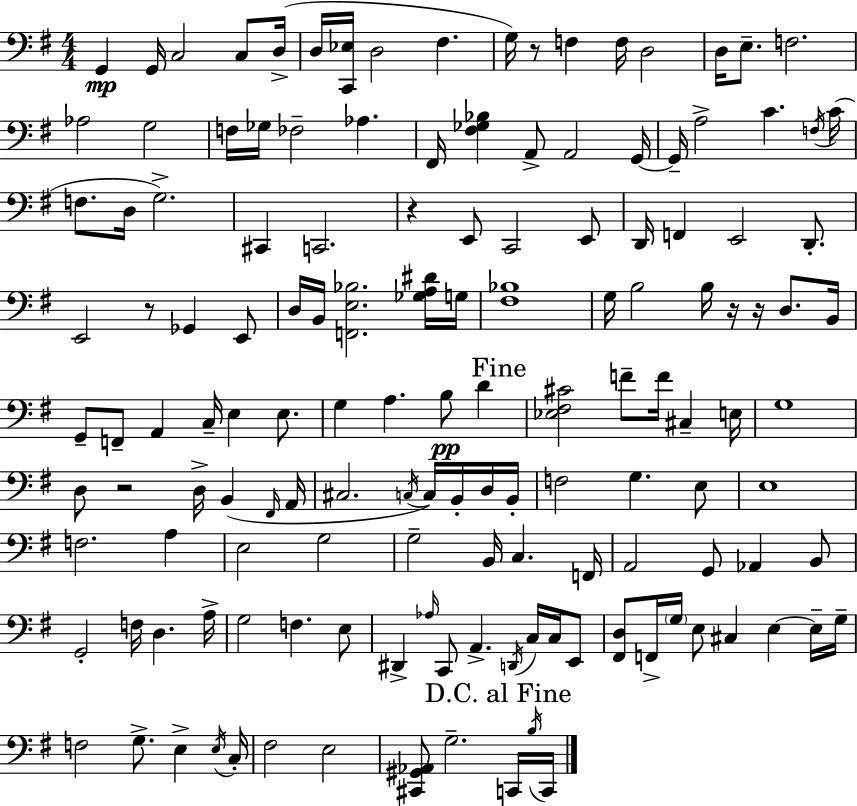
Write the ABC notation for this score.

X:1
T:
M:4/4
L:1/8
K:G clef=bass
!mp!G,,2 G,,/2 C,4 C, (!accent!D,/2 | D,/2 [C,,_E,]/2 D,4 F,3 | G,/2) z =F,2 =F,/2 D,4 | D,/2 !tenuto!E,3/2 =F,6 |
_A,4 G,4 | =F,/2 _G,/2 !tenuto!_F,4 _A,3 | F,,/2 [F,_G,_B,]2 !accent!A,, A,,4 =G,,/2- | !tenuto!G,,/2 !accent!A,4 C3 {/=F,/2} (C/2 |
=F,3/2 D,/2 !accent!G,6) | ^C,,2 =C,,6 | z2 E,, C,,4 E,, | D,,/2 =F,,2 E,,4 .D,,3/2 |
E,,4 z _G,,2 E,, | D,/2 B,,/2 [=F,,E,_B,]6 [_G,A,^D]/2 =G,/2 | [F,_B,]8 | G,/2 B,4 B,/2 z/2 z/2 D,3/2 B,,/2 |
!tenuto!G,, !tenuto!=F,, A,,2 !tenuto!C,/2 E,2 E,3/2 | G,2 A,3 !pp!B, D2 "^Fine"| [_E,F,^C]4 !tenuto!=F =F/2 !tenuto!^C,2 =E,/2 | G,8 |
D, z4 !accent!D,/2 (B,,2 {F,,/2} A,,/2 | ^C,6 {/=C,/2} =C,/2) .B,,/2 D,/2 .B,,/2 | =F,4 G,3 E, | E,8 |
=F,6 A,2 | E,4 G,4 | !tenuto!G,4 B,,/2 C,3 =F,,/2 | A,,4 G,, _A,,2 B,, |
.G,,4 =F,/2 D,3 !accent!A,/2 | G,4 =F,3 E, | !accent!^D,,2 {_A,/2} C,, !accent!=A,,3 {/=D,,/2} C,/2 C,/2 E,, | [F,,D,] !accent!=F,,/2 G,/2 E, ^C,2 E,2- !tenuto!E,/2 !tenuto!G,/2 |
=F,4 !accent!G,3/2 !accent!E,2 {/E,/2} .C,/2 | F,4 E,4 | [^C,,^G,,_A,,] !tenuto!=G,6 =C,,/2 {/B,/2} =C,,/2 "^D.C. al Fine"|]